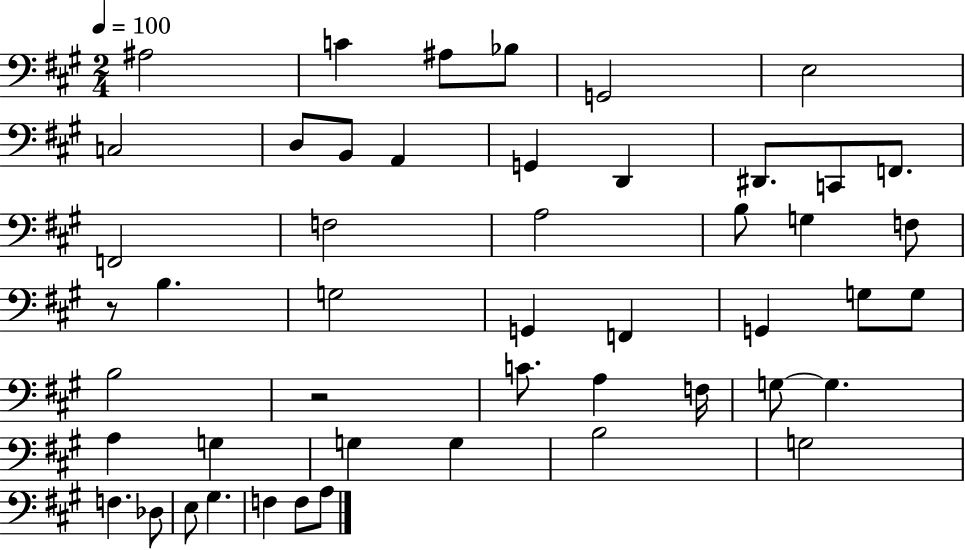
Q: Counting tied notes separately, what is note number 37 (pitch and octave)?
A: G3